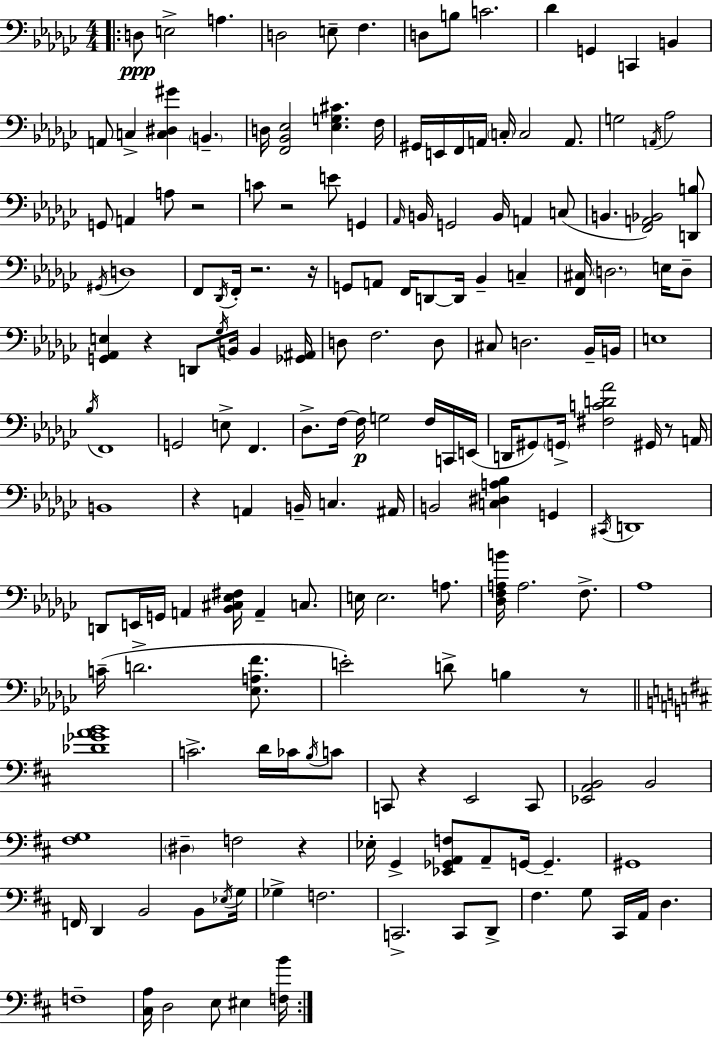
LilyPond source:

{
  \clef bass
  \numericTimeSignature
  \time 4/4
  \key ees \minor
  \repeat volta 2 { \bar ".|:" d8\ppp e2-> a4. | d2 e8-- f4. | d8 b8 c'2. | des'4 g,4 c,4 b,4 | \break a,8 c4-> <c dis gis'>4 \parenthesize b,4.-- | d16 <f, bes, ees>2 <ees g cis'>4. f16 | gis,16 e,16 f,16 a,16 \parenthesize c16-. c2 a,8. | g2 \acciaccatura { a,16 } aes2 | \break g,8 a,4 a8 r2 | c'8 r2 e'8 g,4 | \grace { aes,16 } b,16 g,2 b,16 a,4 c8( | b,4. <f, a, bes,>2) <d, b>8 | \break \acciaccatura { gis,16 } d1 | f,8 \acciaccatura { des,16 } f,16-. r2. r16 | g,8 a,8 f,16 d,8~ d,16 bes,4-- c4-- | <f, cis>16 \parenthesize d2. e16 d8-- | \break <g, aes, e>4 r4 d,8 \acciaccatura { ges16 } b,16 b,4 <ges, ais,>16 | d8 f2. d8 | cis8 d2. bes,16-- b,16 | e1 | \break \acciaccatura { bes16 } f,1 | g,2 e8-> f,4. | des8.-> f16~ f16\p g2 f16 c,16 e,16( | d,16 gis,8) \parenthesize g,16-> <fis c' d' aes'>2 gis,16 r8 a,16 | \break b,1 | r4 a,4 b,16-- c4. ais,16 | b,2 <c dis a bes>4 g,4 | \acciaccatura { cis,16 } d,1 | \break d,8 e,16 g,16 a,4 <bes, cis ees fis>16 a,4-- c8. | e16 e2. a8. | <des f a b'>16 a2. f8.-> | aes1 | \break c'16--( d'2.-> <ees a f'>8. | e'2-.) d'8-> b4 r8 | \bar "||" \break \key b \minor <des' ges' a' b'>1 | c'2.-> d'16 ces'16 \acciaccatura { b16 } c'8 | c,8 r4 e,2 c,8 | <ees, a, b,>2 b,2 | \break <fis g>1 | \parenthesize dis4-- f2 r4 | ees16-. g,4-> <ees, ges, a, f>8 a,8-- g,16~ g,4.-- | gis,1 | \break f,16 d,4 b,2 b,8 \acciaccatura { ees16 } g16 | ges4-> f2. | c,2.-> c,8 d,8-> | fis4. g8 cis,16 a,16 d4. | \break f1-- | <cis a>16 d2 e8 eis4 <f b'>16 | }
}